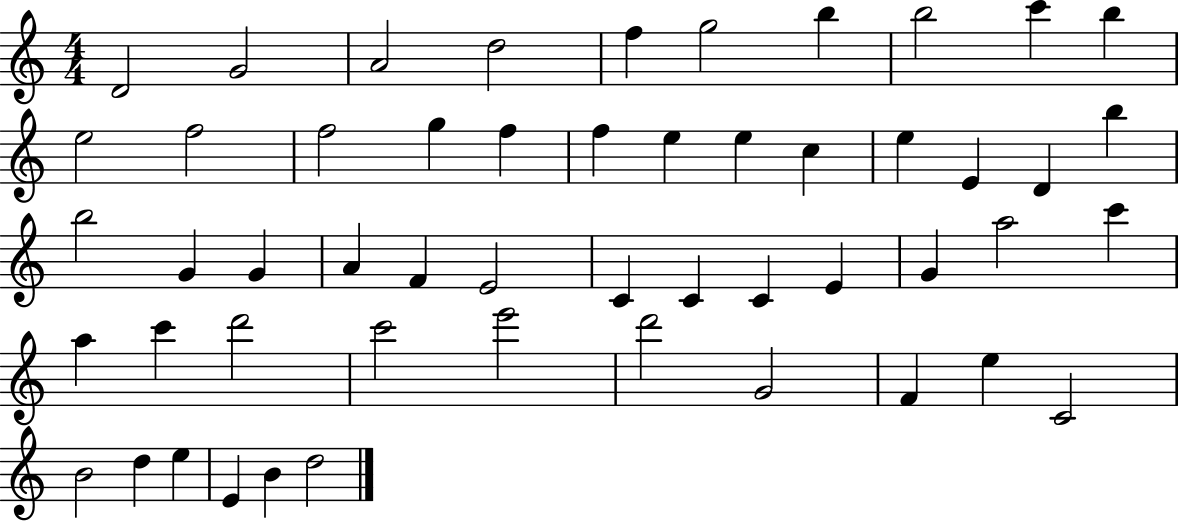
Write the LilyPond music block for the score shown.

{
  \clef treble
  \numericTimeSignature
  \time 4/4
  \key c \major
  d'2 g'2 | a'2 d''2 | f''4 g''2 b''4 | b''2 c'''4 b''4 | \break e''2 f''2 | f''2 g''4 f''4 | f''4 e''4 e''4 c''4 | e''4 e'4 d'4 b''4 | \break b''2 g'4 g'4 | a'4 f'4 e'2 | c'4 c'4 c'4 e'4 | g'4 a''2 c'''4 | \break a''4 c'''4 d'''2 | c'''2 e'''2 | d'''2 g'2 | f'4 e''4 c'2 | \break b'2 d''4 e''4 | e'4 b'4 d''2 | \bar "|."
}